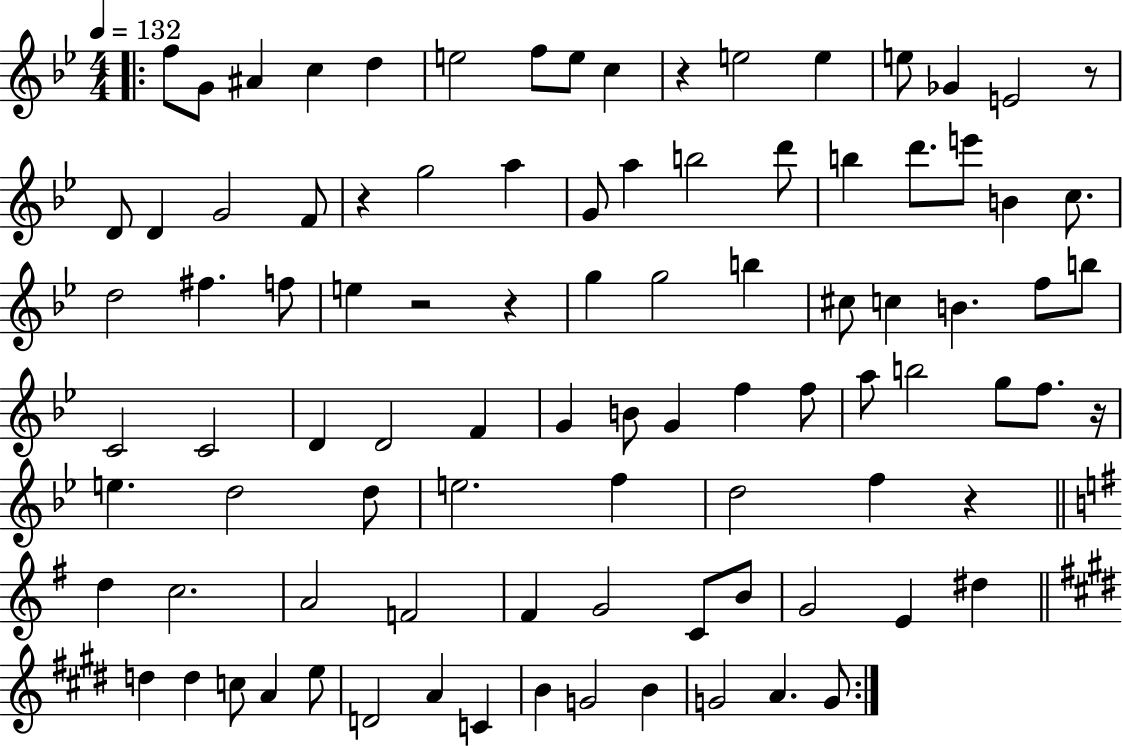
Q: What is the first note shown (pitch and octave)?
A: F5